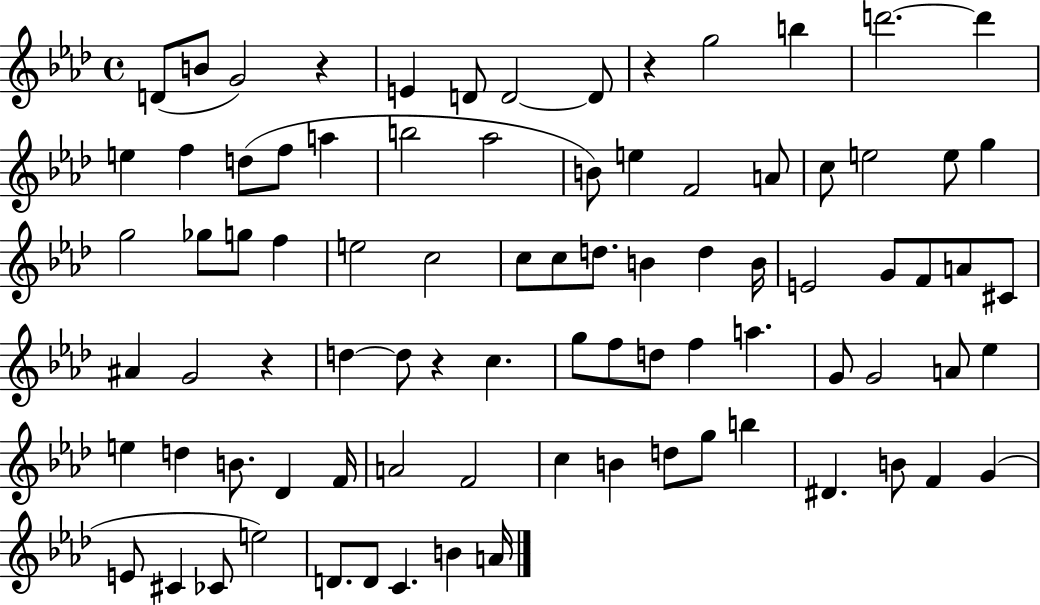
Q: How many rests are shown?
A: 4